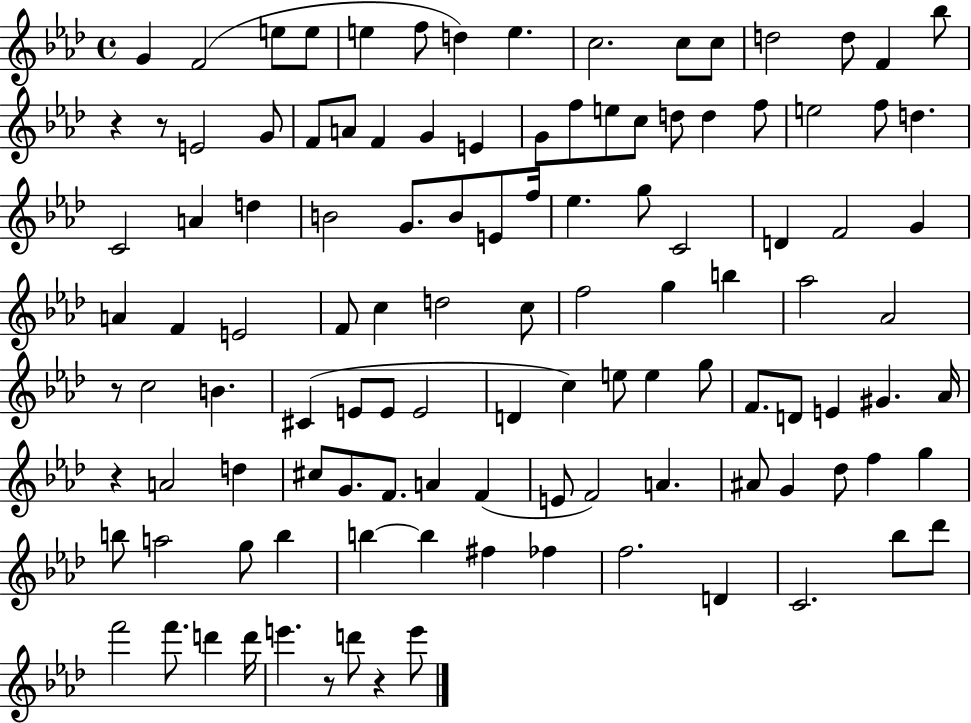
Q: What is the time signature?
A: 4/4